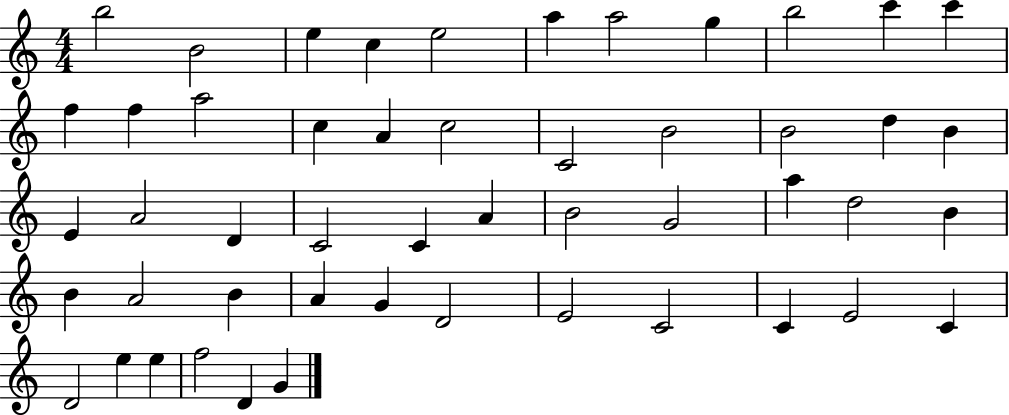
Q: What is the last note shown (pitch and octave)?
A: G4